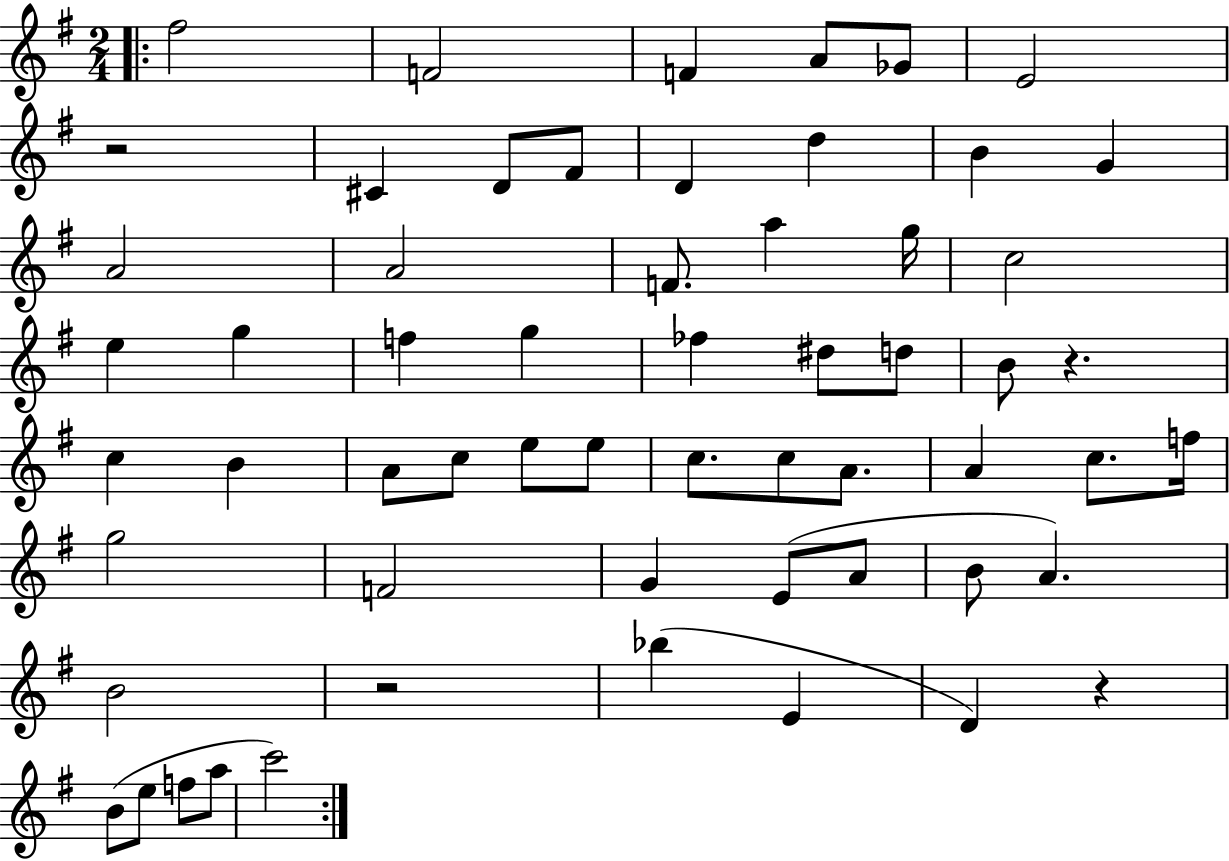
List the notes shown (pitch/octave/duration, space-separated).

F#5/h F4/h F4/q A4/e Gb4/e E4/h R/h C#4/q D4/e F#4/e D4/q D5/q B4/q G4/q A4/h A4/h F4/e. A5/q G5/s C5/h E5/q G5/q F5/q G5/q Fb5/q D#5/e D5/e B4/e R/q. C5/q B4/q A4/e C5/e E5/e E5/e C5/e. C5/e A4/e. A4/q C5/e. F5/s G5/h F4/h G4/q E4/e A4/e B4/e A4/q. B4/h R/h Bb5/q E4/q D4/q R/q B4/e E5/e F5/e A5/e C6/h